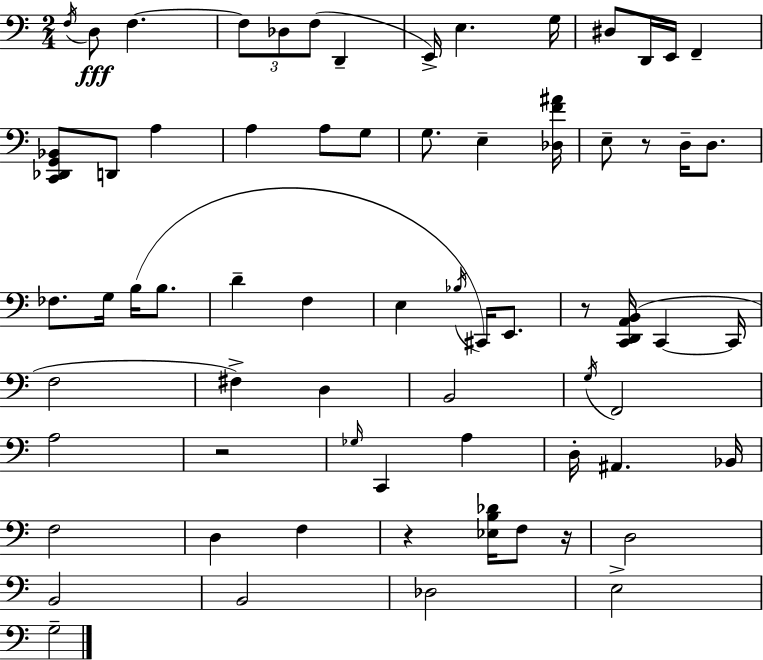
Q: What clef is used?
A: bass